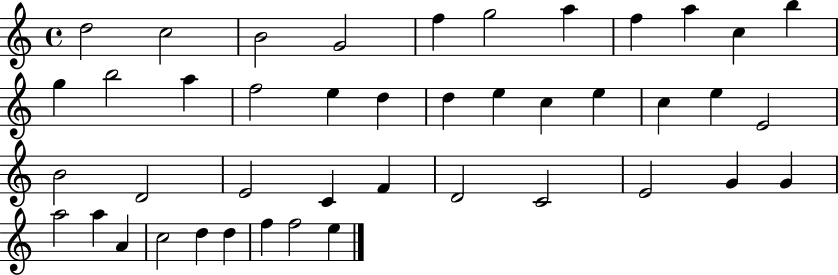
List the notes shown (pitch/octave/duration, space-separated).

D5/h C5/h B4/h G4/h F5/q G5/h A5/q F5/q A5/q C5/q B5/q G5/q B5/h A5/q F5/h E5/q D5/q D5/q E5/q C5/q E5/q C5/q E5/q E4/h B4/h D4/h E4/h C4/q F4/q D4/h C4/h E4/h G4/q G4/q A5/h A5/q A4/q C5/h D5/q D5/q F5/q F5/h E5/q